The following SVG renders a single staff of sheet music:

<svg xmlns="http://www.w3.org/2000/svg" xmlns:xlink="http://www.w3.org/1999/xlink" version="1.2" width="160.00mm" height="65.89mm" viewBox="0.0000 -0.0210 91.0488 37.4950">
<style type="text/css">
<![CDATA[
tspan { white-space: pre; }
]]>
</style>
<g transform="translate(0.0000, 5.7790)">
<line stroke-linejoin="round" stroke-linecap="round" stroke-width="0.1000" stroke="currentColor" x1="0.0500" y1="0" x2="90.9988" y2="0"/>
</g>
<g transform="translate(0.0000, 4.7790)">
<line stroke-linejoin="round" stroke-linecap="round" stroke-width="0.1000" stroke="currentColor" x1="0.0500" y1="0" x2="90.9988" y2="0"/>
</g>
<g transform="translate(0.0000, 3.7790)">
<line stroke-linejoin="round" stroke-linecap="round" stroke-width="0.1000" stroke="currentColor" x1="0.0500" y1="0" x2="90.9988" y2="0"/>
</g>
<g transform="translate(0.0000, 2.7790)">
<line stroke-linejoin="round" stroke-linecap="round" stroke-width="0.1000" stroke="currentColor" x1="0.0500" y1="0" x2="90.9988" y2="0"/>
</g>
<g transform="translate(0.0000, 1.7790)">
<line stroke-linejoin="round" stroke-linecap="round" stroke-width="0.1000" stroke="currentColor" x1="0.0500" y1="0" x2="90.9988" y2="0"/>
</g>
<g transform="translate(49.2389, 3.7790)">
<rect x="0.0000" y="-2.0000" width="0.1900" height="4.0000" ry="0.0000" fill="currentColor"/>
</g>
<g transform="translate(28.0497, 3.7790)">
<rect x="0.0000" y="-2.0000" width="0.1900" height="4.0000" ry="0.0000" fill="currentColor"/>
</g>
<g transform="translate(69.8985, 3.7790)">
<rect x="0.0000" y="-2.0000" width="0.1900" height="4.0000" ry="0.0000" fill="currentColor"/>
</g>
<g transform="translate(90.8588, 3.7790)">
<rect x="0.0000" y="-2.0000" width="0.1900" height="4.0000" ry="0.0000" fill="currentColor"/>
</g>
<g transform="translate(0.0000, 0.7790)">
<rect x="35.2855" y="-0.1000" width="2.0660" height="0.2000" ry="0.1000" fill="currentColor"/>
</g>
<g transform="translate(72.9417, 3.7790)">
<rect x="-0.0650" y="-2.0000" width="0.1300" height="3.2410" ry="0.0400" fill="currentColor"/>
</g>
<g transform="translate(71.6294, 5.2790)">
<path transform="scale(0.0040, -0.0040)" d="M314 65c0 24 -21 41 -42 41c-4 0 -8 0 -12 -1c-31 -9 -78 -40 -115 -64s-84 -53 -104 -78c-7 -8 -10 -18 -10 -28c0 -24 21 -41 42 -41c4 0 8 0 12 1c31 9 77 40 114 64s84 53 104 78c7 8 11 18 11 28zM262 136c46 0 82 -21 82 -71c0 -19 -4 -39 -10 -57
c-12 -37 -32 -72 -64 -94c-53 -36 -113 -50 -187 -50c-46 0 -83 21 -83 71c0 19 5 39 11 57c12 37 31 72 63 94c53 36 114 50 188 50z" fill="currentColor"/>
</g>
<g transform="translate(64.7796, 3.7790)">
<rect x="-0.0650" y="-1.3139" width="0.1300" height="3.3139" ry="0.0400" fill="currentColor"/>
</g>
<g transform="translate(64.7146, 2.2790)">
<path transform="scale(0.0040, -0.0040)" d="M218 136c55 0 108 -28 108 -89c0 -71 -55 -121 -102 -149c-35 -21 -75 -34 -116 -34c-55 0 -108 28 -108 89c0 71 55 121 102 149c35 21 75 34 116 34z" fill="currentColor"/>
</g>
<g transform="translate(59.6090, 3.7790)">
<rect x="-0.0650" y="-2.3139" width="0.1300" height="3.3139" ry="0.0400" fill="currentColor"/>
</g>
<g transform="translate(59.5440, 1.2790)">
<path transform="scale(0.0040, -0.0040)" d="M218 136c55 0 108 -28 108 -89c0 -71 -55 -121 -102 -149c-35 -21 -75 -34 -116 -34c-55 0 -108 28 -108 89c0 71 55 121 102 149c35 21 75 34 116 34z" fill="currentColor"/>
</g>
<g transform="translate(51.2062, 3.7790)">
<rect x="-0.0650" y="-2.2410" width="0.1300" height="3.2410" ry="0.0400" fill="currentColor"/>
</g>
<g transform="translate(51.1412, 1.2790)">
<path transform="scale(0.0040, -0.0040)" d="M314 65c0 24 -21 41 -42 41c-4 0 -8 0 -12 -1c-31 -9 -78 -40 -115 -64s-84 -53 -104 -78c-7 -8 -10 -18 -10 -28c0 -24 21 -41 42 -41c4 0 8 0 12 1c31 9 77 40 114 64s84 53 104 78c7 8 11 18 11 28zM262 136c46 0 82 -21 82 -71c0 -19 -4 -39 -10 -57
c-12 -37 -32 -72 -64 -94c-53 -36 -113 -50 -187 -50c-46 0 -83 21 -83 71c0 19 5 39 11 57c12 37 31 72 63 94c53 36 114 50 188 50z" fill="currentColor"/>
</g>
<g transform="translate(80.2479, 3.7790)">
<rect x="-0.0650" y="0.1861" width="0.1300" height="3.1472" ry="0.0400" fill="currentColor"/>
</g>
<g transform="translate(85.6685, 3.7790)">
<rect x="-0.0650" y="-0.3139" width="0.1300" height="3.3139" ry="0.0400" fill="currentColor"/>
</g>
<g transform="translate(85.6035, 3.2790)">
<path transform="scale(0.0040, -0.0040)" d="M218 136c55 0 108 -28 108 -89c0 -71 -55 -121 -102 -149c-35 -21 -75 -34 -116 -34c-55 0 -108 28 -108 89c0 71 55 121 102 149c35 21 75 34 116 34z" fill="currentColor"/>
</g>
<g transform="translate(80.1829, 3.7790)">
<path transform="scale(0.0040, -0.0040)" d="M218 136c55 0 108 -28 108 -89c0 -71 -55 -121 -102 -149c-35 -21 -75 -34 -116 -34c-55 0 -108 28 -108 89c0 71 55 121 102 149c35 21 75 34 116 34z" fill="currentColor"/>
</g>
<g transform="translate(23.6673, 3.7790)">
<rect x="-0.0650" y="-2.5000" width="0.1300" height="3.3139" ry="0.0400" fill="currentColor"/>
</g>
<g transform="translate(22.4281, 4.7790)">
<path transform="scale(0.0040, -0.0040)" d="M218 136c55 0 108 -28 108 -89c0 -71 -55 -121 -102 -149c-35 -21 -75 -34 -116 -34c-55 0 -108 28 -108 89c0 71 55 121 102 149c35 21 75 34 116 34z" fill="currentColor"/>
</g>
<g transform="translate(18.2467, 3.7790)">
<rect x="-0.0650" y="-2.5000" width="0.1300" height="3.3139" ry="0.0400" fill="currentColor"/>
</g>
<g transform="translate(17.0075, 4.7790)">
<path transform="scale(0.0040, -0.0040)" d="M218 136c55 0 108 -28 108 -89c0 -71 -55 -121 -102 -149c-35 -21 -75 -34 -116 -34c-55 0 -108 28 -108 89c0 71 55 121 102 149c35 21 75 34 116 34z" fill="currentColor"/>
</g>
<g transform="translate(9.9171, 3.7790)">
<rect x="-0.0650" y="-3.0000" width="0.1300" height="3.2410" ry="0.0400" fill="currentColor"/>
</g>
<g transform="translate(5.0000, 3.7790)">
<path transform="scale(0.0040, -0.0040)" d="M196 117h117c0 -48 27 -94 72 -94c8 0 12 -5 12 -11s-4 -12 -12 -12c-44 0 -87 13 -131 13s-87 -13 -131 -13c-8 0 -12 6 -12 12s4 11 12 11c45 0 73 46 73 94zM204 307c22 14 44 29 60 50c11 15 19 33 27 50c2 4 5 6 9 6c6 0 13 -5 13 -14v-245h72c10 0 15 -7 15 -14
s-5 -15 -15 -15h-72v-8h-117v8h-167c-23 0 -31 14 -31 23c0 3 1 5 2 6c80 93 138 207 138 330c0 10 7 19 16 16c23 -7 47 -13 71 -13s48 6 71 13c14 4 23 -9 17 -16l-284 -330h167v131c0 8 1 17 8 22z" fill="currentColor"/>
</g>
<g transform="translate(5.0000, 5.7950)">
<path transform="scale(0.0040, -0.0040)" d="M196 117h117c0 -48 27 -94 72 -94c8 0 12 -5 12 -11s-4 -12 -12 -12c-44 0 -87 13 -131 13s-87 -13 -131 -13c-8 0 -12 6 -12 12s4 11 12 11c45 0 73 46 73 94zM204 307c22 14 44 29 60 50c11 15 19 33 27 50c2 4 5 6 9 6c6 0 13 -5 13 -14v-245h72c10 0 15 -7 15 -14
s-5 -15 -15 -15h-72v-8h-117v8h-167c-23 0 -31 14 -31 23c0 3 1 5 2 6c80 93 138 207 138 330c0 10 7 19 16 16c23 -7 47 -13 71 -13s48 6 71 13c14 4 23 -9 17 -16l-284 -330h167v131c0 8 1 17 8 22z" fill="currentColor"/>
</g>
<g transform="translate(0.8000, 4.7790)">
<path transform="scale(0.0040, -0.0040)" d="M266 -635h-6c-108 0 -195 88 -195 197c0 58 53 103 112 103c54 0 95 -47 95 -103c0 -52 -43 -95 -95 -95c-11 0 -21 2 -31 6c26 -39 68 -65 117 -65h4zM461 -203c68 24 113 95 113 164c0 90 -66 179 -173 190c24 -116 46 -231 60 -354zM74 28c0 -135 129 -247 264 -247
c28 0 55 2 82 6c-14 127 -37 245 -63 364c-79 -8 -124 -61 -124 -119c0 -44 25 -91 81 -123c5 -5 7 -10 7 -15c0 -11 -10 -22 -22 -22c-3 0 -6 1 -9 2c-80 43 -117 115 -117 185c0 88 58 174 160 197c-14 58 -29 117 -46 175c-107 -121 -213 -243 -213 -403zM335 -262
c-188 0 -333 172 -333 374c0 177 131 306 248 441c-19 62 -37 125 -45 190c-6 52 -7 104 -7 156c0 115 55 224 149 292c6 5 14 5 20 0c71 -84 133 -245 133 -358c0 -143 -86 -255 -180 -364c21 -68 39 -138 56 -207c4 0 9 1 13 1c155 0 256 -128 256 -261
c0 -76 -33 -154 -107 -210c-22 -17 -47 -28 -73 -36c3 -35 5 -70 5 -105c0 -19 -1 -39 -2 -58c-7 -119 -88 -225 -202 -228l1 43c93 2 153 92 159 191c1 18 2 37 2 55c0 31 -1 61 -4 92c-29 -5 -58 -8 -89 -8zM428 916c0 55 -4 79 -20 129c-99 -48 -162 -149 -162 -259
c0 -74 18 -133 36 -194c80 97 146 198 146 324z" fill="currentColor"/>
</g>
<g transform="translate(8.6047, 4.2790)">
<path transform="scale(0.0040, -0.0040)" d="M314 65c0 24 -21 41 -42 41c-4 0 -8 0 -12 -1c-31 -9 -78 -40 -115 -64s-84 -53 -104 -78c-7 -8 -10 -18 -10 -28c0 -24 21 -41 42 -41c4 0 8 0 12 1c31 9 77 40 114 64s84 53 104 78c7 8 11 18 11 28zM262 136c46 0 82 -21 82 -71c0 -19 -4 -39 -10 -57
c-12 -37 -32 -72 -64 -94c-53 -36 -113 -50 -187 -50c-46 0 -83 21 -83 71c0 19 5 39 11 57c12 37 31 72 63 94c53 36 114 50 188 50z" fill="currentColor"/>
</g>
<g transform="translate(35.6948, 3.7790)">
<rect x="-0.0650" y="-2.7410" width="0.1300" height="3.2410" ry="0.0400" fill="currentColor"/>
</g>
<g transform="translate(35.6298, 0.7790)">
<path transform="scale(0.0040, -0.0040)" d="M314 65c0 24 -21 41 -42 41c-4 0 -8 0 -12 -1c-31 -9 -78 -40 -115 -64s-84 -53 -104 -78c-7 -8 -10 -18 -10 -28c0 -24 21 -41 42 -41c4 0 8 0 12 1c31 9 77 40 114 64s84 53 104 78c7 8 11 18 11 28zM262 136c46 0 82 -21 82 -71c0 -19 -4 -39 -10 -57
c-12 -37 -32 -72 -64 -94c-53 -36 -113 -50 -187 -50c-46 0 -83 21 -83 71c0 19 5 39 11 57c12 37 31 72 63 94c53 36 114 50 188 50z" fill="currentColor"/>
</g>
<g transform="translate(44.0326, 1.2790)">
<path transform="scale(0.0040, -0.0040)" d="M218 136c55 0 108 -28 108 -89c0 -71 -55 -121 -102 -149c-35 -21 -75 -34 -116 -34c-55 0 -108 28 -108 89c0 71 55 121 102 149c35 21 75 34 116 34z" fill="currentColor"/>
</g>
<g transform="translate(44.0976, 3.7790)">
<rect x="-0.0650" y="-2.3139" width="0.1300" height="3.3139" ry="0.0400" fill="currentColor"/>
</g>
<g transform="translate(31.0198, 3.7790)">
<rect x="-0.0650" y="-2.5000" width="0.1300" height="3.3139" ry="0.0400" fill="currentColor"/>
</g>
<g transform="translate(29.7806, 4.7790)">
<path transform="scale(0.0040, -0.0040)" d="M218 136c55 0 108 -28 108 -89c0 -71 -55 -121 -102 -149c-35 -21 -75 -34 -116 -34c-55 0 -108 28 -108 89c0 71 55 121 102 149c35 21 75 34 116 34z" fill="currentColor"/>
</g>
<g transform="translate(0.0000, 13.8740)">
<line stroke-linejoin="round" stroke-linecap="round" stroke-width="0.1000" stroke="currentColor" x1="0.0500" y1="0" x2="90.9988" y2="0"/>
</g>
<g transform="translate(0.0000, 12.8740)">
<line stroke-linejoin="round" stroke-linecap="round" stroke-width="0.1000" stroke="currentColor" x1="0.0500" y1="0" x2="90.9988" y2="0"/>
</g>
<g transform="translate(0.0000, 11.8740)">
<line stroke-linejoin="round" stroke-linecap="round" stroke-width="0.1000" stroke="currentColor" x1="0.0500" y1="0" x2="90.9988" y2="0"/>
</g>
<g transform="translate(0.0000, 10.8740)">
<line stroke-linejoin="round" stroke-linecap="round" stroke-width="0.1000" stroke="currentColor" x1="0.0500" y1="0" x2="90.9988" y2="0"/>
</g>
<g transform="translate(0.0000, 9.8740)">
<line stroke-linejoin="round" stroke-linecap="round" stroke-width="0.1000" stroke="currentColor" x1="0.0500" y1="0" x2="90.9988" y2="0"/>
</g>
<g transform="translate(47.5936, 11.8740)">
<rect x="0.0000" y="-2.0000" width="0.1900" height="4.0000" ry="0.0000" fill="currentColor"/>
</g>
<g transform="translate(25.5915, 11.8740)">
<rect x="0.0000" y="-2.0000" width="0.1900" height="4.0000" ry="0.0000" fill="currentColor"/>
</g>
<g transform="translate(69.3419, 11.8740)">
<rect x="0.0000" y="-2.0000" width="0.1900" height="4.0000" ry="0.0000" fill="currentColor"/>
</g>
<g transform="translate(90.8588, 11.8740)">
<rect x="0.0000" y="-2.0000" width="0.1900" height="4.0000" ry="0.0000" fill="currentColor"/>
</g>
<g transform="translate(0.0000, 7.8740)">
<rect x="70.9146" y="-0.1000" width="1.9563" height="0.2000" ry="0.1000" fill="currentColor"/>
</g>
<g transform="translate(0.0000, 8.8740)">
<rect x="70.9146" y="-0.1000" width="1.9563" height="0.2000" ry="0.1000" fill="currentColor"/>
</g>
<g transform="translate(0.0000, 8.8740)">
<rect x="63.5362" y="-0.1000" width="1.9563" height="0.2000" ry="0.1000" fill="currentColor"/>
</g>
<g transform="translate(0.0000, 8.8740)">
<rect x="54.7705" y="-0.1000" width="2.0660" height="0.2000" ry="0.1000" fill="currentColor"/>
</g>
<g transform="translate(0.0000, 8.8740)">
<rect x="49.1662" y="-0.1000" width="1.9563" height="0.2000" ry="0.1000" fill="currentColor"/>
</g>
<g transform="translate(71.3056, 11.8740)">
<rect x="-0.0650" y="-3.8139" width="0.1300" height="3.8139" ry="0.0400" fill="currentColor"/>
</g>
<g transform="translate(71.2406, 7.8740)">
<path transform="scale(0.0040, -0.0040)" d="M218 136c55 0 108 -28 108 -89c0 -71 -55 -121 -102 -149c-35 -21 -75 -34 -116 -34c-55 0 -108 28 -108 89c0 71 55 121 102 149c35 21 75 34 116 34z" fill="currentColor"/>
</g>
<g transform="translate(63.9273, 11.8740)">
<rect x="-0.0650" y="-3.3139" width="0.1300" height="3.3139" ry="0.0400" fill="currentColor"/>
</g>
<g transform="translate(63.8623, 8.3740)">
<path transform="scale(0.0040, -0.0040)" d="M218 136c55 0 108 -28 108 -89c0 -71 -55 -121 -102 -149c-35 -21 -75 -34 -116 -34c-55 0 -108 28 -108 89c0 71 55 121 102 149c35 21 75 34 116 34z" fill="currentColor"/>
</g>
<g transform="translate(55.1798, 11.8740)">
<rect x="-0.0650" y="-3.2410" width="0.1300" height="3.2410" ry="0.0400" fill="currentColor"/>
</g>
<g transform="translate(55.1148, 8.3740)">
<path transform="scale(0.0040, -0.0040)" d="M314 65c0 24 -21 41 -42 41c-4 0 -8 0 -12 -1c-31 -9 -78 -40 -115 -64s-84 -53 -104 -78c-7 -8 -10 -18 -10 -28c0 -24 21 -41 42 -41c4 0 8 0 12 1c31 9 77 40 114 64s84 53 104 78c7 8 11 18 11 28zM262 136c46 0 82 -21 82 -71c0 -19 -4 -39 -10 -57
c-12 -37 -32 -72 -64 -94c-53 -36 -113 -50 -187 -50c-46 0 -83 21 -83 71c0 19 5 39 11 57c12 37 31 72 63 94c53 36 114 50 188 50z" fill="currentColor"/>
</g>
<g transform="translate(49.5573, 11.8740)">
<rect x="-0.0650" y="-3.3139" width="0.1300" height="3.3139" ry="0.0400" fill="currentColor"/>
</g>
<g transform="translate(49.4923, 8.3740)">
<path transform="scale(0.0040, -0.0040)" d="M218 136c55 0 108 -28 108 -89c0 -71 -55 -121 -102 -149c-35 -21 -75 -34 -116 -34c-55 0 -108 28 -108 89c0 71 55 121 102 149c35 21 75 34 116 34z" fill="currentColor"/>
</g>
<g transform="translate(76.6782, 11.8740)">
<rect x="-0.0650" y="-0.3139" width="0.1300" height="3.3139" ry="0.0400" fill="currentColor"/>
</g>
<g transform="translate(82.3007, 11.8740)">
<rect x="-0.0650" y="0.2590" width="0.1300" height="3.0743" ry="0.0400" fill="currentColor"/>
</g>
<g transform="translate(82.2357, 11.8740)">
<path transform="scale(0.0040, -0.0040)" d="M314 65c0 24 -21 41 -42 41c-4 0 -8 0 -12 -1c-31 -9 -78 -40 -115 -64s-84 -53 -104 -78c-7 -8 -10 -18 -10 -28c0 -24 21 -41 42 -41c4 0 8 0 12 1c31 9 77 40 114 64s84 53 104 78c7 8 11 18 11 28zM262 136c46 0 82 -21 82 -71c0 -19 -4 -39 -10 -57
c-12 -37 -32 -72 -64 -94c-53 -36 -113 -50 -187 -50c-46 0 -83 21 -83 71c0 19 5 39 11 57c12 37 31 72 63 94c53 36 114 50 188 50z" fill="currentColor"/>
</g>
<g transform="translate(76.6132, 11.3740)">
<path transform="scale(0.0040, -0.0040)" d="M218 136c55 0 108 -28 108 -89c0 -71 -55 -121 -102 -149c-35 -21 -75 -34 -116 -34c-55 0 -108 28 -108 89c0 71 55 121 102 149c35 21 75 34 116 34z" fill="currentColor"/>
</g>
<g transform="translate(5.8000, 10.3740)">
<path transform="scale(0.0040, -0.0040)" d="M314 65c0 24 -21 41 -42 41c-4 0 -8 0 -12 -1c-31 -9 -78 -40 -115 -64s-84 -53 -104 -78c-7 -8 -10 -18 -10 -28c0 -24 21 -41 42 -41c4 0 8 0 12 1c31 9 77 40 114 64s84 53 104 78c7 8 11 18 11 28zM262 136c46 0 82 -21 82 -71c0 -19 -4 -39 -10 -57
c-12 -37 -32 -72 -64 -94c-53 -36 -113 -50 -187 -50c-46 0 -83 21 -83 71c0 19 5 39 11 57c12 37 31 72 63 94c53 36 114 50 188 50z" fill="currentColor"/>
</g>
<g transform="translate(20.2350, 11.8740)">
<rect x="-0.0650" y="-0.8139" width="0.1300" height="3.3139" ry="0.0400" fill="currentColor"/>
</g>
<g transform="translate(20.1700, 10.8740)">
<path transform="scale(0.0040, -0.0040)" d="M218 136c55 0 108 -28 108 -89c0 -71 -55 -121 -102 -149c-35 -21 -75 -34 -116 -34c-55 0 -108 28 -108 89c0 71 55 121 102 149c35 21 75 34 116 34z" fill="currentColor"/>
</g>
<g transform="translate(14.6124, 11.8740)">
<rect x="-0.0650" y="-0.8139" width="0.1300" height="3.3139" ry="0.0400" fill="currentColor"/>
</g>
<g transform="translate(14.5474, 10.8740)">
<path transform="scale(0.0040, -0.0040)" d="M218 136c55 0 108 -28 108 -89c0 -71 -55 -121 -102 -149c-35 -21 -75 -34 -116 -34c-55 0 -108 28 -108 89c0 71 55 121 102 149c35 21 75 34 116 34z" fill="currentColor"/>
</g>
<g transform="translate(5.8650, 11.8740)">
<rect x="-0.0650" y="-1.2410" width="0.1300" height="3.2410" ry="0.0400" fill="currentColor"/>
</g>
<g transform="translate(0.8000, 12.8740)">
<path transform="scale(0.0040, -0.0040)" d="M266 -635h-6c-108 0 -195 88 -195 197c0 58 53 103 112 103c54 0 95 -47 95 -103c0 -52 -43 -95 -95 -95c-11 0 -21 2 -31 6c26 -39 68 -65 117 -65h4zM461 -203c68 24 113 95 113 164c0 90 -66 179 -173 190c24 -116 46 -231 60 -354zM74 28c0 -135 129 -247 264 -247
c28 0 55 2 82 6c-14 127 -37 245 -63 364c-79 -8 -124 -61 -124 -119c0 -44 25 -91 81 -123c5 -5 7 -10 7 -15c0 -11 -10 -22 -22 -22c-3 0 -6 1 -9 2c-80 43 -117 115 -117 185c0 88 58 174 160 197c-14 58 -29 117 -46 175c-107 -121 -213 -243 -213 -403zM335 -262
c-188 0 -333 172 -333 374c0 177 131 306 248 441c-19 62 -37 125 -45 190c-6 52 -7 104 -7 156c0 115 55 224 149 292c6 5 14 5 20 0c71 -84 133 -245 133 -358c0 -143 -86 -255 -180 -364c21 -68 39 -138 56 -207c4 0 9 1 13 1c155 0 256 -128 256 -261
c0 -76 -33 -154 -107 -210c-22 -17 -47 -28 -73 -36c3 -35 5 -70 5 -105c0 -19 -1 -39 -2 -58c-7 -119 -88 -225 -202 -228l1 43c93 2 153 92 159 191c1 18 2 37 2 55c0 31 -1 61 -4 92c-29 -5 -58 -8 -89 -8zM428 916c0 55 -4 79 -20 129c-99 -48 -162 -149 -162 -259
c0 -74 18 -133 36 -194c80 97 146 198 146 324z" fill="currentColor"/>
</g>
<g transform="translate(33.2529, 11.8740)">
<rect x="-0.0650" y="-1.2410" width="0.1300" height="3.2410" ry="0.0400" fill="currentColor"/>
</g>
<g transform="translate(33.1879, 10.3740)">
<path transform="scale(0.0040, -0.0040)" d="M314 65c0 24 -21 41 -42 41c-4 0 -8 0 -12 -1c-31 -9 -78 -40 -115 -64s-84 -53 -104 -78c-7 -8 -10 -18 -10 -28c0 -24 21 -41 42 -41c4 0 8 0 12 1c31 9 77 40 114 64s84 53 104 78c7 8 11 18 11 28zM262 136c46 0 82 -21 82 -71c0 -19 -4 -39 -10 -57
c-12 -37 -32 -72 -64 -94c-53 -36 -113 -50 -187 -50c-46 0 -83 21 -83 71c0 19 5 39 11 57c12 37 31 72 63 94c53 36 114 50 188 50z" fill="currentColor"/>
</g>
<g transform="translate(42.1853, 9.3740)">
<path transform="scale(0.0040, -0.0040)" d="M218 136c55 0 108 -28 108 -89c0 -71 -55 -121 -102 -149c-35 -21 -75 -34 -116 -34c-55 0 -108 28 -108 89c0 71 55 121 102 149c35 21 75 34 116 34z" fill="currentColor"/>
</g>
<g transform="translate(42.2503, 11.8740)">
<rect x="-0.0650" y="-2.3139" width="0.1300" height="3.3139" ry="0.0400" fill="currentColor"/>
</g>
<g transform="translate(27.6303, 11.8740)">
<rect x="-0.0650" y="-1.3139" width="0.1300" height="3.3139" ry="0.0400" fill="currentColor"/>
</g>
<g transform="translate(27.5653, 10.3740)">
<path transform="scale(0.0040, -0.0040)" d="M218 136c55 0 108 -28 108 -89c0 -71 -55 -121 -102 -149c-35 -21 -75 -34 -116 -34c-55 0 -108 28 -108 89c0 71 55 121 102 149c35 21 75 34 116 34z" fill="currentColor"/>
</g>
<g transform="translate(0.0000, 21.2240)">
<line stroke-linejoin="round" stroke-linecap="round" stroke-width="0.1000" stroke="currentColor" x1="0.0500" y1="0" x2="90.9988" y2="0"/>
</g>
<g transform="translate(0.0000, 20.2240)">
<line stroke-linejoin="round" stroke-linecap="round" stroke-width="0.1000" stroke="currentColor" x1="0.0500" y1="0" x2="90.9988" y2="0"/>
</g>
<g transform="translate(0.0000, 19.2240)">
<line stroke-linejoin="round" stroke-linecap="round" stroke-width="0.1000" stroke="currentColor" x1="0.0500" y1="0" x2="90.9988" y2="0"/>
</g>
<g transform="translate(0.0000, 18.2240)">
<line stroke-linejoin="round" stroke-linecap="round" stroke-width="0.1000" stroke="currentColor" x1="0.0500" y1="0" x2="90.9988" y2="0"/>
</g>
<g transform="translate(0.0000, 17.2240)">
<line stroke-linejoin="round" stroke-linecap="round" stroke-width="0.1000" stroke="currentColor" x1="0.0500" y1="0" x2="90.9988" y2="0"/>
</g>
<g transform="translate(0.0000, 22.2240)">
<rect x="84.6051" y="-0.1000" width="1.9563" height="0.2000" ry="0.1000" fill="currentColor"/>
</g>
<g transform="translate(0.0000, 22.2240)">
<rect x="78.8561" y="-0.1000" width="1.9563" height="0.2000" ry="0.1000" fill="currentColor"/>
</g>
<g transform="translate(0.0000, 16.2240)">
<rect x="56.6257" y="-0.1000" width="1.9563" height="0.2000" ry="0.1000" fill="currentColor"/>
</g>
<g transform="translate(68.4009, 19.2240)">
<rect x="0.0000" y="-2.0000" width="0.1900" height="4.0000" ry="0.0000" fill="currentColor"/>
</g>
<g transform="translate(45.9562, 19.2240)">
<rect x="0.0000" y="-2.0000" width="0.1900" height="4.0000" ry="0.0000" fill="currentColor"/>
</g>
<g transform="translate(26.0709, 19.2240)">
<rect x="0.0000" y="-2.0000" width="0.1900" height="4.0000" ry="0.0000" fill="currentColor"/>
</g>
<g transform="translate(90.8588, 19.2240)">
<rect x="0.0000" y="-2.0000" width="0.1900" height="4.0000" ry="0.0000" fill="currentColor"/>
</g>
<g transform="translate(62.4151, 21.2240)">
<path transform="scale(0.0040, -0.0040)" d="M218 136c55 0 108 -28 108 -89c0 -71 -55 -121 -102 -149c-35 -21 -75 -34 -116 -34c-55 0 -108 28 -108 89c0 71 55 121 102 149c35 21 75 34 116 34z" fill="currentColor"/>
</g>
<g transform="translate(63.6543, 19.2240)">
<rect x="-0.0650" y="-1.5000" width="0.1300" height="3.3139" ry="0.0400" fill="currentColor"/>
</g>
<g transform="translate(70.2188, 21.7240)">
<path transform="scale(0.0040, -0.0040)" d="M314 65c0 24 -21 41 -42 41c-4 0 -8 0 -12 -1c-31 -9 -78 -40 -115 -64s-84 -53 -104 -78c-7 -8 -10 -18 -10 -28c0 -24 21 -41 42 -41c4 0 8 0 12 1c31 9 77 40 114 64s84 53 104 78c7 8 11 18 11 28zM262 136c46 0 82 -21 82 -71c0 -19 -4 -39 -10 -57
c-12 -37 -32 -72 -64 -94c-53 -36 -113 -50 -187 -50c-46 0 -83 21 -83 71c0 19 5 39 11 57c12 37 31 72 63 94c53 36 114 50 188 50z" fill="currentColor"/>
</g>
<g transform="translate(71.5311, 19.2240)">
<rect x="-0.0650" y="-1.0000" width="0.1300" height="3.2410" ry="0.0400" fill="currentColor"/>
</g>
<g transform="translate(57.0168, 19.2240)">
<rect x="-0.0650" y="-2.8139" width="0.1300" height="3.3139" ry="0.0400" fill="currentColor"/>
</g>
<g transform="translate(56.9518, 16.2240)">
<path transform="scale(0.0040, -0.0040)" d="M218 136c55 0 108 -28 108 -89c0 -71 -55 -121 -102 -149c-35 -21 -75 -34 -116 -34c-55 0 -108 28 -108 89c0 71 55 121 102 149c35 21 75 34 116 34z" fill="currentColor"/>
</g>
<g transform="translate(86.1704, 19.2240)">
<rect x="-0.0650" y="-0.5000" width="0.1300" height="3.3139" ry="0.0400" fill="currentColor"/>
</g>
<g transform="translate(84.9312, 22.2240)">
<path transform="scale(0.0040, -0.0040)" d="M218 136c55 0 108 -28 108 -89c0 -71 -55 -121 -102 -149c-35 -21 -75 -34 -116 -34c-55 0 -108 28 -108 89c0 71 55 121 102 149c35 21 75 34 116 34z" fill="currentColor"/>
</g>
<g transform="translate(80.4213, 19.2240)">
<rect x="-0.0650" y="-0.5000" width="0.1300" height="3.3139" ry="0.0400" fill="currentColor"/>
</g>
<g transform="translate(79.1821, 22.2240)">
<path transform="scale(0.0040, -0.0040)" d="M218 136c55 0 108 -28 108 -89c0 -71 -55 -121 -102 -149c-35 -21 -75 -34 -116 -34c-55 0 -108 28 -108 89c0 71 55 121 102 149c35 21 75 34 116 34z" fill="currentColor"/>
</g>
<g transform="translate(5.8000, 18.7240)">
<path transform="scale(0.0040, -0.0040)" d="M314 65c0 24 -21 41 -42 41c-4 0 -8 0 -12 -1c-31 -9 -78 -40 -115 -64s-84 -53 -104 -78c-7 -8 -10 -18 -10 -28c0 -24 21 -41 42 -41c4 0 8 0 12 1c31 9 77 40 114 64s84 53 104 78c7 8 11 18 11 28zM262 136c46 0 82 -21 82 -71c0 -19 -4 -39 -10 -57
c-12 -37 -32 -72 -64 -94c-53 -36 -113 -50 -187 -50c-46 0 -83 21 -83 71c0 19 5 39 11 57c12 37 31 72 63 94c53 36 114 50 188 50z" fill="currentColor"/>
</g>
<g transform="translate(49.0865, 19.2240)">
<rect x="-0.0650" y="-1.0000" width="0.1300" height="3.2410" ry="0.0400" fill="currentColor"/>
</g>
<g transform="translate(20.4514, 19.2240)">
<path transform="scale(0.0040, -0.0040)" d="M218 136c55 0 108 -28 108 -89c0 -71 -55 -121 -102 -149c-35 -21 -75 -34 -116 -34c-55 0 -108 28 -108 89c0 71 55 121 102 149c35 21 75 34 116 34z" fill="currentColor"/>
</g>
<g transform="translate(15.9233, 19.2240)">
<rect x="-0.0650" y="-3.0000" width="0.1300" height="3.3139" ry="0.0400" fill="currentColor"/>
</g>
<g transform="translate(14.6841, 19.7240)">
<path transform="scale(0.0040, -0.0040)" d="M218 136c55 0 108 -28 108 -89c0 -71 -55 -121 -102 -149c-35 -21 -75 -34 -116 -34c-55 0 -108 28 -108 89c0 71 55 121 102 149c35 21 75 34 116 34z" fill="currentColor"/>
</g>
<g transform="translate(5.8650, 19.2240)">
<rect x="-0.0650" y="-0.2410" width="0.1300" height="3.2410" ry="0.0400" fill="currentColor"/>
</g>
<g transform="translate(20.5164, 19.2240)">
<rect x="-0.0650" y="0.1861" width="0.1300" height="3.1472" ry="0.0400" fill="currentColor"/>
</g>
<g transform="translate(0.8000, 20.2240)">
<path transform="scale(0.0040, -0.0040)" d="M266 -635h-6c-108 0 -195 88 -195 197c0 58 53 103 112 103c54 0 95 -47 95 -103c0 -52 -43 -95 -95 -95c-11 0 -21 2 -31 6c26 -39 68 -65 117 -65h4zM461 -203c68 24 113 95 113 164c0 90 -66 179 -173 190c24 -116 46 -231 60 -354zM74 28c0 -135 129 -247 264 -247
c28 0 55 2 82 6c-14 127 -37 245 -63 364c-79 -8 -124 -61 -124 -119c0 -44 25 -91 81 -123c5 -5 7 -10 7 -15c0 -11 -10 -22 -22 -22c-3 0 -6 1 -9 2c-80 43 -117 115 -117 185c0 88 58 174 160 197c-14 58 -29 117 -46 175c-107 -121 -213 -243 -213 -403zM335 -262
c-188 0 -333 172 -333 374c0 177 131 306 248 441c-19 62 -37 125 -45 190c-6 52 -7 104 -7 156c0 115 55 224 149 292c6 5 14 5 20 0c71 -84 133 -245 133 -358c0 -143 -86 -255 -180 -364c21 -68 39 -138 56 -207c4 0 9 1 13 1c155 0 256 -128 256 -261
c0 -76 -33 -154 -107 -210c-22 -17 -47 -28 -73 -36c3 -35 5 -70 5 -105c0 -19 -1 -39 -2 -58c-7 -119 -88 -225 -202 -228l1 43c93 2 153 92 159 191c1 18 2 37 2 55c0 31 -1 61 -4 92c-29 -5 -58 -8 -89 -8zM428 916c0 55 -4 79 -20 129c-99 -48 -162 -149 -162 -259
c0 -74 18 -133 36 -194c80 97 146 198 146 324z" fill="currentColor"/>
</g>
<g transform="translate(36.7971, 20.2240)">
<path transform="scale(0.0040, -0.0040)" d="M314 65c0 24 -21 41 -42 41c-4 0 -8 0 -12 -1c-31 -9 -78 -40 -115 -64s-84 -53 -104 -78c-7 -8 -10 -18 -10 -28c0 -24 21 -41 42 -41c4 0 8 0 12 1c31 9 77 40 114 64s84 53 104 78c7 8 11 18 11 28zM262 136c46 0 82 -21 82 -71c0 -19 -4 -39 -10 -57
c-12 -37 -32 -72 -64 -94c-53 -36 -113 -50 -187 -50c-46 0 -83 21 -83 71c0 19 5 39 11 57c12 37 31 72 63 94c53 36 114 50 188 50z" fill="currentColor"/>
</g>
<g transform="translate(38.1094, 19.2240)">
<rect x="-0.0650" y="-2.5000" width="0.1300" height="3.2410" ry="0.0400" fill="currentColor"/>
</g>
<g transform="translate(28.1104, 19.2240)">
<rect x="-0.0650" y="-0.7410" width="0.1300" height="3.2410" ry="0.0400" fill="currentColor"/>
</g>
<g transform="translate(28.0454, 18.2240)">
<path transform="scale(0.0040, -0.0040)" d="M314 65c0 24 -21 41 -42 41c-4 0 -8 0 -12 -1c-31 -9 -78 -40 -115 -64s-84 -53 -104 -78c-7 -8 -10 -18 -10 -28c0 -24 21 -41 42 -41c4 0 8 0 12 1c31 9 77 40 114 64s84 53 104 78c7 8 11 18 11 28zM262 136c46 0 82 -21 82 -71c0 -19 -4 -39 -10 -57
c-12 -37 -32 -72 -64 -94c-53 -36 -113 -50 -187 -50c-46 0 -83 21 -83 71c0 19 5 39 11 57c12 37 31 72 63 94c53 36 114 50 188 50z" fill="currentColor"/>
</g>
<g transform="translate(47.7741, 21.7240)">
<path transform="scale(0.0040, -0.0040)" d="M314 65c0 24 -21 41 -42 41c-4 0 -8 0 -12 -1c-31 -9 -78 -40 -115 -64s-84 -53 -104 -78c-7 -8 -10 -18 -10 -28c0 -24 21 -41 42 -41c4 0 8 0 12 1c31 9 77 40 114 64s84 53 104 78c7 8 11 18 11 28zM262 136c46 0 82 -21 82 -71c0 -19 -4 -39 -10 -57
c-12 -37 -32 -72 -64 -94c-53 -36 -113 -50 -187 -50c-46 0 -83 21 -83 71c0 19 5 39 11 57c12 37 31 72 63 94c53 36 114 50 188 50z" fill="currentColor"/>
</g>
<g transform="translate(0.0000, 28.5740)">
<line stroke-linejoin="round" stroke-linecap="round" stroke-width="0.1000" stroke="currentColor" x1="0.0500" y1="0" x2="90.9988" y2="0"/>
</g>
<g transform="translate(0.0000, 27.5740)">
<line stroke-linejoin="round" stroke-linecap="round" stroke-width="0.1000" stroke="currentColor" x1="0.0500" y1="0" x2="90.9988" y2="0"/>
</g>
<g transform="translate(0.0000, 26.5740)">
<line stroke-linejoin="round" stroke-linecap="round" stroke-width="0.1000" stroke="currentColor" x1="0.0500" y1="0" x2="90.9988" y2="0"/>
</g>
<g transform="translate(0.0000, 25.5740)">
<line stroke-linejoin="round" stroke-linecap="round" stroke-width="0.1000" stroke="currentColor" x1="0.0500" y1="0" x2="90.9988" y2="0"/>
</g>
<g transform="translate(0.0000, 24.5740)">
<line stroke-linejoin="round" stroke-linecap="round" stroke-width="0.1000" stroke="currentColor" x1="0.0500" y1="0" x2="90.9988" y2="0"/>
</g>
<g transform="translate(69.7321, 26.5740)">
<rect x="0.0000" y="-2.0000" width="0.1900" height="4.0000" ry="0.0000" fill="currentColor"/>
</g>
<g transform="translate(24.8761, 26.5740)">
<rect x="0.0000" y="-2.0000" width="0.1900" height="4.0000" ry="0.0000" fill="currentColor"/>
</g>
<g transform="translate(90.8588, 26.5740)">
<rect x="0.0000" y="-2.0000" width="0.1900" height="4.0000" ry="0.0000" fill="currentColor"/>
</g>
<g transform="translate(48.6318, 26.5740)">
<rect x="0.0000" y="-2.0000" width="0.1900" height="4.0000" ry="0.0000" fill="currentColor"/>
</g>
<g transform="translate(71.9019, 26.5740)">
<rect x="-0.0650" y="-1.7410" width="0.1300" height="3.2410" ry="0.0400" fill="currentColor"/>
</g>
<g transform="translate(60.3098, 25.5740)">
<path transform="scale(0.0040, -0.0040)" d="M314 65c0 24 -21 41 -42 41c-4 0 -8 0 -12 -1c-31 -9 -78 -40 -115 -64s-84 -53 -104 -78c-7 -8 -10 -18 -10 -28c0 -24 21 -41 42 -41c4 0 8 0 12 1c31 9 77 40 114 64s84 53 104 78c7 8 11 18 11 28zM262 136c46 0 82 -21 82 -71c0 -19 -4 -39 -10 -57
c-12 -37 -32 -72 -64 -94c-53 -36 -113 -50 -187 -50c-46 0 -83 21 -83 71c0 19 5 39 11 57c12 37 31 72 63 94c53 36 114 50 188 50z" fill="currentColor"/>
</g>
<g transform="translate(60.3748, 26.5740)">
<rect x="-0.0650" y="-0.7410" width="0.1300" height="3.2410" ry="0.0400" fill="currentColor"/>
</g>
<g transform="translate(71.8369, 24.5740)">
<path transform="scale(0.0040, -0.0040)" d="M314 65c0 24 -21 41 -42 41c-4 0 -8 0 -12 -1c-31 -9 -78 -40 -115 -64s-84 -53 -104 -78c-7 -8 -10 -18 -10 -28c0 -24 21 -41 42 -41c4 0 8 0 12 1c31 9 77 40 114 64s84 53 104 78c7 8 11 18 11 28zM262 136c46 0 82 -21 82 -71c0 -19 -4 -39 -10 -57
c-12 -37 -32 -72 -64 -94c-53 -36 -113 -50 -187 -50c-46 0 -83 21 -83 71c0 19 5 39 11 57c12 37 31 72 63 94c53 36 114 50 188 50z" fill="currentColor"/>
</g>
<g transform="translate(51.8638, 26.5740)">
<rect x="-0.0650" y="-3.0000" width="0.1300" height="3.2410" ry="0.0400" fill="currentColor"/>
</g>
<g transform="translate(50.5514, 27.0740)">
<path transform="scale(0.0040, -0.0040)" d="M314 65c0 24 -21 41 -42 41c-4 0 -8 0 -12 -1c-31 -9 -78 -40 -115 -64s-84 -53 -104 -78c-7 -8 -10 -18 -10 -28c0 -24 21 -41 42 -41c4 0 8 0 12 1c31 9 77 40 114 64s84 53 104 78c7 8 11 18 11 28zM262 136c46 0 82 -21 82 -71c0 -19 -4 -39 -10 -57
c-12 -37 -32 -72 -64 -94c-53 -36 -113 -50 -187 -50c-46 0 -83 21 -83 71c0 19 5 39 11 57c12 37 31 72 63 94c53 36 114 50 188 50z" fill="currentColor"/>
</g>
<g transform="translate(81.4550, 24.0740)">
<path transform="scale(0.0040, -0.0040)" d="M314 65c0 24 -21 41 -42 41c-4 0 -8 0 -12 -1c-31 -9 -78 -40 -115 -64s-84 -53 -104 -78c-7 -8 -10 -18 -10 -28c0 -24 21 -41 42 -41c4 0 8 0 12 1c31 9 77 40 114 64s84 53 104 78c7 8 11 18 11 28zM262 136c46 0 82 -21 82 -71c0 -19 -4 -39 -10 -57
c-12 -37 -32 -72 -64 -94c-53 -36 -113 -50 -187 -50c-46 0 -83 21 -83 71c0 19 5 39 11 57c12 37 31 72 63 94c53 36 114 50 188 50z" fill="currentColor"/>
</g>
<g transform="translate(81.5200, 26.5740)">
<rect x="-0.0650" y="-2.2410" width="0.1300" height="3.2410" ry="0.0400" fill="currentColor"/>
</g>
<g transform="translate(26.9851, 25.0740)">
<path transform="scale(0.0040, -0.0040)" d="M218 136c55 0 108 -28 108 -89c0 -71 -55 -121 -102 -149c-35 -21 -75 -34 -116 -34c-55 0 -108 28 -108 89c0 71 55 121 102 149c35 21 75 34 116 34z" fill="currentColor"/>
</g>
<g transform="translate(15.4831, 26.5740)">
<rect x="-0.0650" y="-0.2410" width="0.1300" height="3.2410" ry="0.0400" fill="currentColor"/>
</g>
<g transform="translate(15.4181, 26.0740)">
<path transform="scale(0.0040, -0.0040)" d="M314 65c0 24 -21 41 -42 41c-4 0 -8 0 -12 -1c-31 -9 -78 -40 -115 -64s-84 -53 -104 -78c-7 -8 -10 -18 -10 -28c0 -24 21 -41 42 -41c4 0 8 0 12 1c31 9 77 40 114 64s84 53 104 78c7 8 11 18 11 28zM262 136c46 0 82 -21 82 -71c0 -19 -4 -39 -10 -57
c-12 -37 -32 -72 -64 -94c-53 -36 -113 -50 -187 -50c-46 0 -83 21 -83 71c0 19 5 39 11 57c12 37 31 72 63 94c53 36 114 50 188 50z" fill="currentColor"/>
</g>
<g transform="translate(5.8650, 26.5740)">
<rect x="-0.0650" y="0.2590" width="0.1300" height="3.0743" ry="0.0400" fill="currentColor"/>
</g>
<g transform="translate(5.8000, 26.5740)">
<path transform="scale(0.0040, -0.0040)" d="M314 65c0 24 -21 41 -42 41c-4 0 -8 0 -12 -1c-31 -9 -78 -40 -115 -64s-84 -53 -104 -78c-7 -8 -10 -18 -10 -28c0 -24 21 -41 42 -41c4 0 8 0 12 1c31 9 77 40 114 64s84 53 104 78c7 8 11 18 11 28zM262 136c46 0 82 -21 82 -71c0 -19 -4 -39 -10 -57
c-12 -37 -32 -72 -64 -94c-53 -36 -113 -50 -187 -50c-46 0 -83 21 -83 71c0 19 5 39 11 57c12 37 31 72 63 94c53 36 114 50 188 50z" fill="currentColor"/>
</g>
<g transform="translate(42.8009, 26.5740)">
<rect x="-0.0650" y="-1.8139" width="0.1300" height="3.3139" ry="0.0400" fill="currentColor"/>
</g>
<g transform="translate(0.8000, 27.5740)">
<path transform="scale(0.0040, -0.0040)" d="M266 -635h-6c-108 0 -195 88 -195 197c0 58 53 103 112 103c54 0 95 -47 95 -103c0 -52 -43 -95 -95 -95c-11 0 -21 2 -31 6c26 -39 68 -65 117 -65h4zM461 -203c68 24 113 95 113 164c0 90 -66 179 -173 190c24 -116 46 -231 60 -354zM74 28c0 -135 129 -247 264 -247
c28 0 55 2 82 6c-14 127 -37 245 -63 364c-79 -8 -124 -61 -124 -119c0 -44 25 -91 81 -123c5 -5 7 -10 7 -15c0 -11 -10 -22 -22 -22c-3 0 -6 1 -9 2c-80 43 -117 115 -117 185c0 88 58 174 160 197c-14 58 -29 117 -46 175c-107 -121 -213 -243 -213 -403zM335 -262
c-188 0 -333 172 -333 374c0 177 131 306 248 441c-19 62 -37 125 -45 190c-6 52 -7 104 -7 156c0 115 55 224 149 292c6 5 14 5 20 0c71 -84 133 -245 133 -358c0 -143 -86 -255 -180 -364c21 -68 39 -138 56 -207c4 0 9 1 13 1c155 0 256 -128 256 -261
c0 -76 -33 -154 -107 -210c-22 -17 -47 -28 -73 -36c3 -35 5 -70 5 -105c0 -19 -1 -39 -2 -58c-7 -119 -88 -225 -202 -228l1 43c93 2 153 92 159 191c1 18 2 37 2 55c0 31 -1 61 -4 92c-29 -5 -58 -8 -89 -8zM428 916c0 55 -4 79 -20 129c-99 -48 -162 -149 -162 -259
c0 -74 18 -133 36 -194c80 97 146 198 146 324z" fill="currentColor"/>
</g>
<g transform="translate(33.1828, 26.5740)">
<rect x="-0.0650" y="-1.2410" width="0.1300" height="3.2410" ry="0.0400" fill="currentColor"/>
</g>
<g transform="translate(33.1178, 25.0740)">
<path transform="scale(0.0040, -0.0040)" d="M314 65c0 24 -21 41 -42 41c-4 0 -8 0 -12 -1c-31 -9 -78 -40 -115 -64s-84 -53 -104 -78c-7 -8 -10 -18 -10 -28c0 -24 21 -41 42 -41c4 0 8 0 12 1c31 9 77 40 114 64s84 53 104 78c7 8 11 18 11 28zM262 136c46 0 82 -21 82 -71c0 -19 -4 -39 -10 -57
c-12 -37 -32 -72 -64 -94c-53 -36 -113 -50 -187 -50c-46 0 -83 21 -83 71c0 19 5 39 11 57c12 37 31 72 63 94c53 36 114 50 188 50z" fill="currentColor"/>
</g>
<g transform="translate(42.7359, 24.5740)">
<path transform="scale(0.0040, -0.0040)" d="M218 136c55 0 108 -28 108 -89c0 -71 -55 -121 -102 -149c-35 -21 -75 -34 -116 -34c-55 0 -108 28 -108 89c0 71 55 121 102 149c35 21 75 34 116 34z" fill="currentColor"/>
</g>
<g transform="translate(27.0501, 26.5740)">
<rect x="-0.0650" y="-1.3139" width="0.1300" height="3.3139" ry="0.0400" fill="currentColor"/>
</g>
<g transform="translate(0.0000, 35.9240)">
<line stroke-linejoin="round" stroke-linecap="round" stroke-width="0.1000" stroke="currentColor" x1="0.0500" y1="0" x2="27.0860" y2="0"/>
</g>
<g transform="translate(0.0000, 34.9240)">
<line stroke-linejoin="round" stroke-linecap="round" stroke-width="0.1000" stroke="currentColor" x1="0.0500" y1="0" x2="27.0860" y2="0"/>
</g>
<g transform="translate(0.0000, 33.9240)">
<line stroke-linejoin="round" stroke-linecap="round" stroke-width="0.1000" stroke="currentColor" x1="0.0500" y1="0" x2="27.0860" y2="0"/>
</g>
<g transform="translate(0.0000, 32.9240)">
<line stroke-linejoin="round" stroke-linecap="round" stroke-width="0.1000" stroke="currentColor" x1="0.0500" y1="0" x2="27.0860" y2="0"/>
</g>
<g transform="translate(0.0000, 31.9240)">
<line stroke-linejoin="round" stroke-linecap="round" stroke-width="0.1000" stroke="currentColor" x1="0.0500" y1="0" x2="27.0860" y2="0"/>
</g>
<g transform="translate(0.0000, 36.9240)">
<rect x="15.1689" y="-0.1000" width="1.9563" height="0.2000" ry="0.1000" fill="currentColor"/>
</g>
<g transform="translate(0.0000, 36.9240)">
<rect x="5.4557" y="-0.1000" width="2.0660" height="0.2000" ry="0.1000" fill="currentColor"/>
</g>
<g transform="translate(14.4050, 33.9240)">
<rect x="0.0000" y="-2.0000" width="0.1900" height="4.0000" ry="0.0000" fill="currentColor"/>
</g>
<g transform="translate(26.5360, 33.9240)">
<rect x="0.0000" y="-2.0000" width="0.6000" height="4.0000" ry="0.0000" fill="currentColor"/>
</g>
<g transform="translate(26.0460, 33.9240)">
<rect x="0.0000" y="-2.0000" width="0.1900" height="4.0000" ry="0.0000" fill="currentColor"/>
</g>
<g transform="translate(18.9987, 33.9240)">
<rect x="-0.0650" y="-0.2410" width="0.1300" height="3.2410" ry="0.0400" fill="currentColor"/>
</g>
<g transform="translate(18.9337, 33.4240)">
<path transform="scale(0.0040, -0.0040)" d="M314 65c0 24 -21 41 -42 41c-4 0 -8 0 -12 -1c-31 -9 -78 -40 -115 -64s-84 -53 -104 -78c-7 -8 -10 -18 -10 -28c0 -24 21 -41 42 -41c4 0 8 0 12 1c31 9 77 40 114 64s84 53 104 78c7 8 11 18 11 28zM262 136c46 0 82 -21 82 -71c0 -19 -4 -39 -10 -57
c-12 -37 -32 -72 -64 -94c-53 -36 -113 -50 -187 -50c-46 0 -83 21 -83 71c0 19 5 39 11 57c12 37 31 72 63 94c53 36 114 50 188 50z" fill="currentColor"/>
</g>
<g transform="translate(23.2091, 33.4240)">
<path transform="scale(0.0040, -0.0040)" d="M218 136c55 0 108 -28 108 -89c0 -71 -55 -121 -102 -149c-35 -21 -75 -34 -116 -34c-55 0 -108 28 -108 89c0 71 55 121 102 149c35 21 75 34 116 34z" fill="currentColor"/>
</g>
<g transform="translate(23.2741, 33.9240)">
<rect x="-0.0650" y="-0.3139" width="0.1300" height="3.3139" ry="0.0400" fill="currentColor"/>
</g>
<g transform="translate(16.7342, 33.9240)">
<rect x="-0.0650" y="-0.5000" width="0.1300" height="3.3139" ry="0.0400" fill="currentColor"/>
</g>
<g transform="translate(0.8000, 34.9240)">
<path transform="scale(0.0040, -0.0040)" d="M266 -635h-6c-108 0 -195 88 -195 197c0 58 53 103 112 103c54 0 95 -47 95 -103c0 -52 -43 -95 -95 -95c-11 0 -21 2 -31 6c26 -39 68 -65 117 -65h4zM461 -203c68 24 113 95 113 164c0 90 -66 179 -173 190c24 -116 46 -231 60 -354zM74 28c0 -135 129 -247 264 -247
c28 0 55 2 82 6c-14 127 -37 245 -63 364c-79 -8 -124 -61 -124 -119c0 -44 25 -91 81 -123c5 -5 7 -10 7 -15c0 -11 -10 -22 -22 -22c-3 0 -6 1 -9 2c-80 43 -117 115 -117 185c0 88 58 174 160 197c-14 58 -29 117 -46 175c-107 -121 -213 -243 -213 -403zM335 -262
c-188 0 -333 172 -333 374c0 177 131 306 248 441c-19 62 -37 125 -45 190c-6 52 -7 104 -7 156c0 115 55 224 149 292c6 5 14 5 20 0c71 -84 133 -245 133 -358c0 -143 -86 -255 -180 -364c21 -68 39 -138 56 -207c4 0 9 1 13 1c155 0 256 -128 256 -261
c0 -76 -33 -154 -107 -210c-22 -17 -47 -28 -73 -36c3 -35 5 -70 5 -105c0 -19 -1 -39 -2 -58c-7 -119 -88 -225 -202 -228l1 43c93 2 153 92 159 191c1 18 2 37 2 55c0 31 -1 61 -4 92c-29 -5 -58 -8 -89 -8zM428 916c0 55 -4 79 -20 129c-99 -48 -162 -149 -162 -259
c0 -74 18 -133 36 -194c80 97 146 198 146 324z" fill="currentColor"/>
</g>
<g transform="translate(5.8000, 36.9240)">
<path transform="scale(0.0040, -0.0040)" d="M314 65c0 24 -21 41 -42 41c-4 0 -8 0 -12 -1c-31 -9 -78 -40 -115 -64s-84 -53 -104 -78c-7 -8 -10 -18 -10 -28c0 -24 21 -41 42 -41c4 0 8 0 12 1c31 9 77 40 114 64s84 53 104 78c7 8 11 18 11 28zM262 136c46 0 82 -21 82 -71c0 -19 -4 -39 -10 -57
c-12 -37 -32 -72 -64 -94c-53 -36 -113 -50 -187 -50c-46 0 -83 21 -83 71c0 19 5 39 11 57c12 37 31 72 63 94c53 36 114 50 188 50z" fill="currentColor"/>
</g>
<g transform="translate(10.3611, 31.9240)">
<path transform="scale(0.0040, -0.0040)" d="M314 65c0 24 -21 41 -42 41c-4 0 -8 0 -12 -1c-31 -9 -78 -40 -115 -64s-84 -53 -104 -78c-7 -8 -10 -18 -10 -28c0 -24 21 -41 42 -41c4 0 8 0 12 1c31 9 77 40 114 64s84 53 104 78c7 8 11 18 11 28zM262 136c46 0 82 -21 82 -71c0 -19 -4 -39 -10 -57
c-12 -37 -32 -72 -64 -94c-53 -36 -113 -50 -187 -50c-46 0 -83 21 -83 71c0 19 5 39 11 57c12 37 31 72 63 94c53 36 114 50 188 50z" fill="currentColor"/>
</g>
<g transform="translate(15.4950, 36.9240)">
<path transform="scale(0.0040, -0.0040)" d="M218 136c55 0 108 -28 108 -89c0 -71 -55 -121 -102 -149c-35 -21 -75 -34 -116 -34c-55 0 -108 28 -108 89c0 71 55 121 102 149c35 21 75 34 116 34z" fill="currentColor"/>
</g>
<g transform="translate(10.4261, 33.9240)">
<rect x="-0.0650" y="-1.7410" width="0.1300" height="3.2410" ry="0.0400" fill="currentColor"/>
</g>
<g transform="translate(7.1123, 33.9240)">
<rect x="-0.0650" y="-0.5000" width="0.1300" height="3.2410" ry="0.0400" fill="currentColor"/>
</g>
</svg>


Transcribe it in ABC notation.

X:1
T:
M:4/4
L:1/8
K:C
A4 G2 G2 | G2 a4 g2 | g4 g2 e2 | F4 B2 c2 |
e4 d2 d2 | e2 e4 g2 | b2 b4 b2 | c'2 c2 B4 |
c4 A2 B2 | d4 G4 | D4 a2 E2 | D4 C2 C2 |
B4 c4 | e2 e4 f2 | A4 d4 | f4 g4 |
C4 f4 | C2 c4 c2 |]